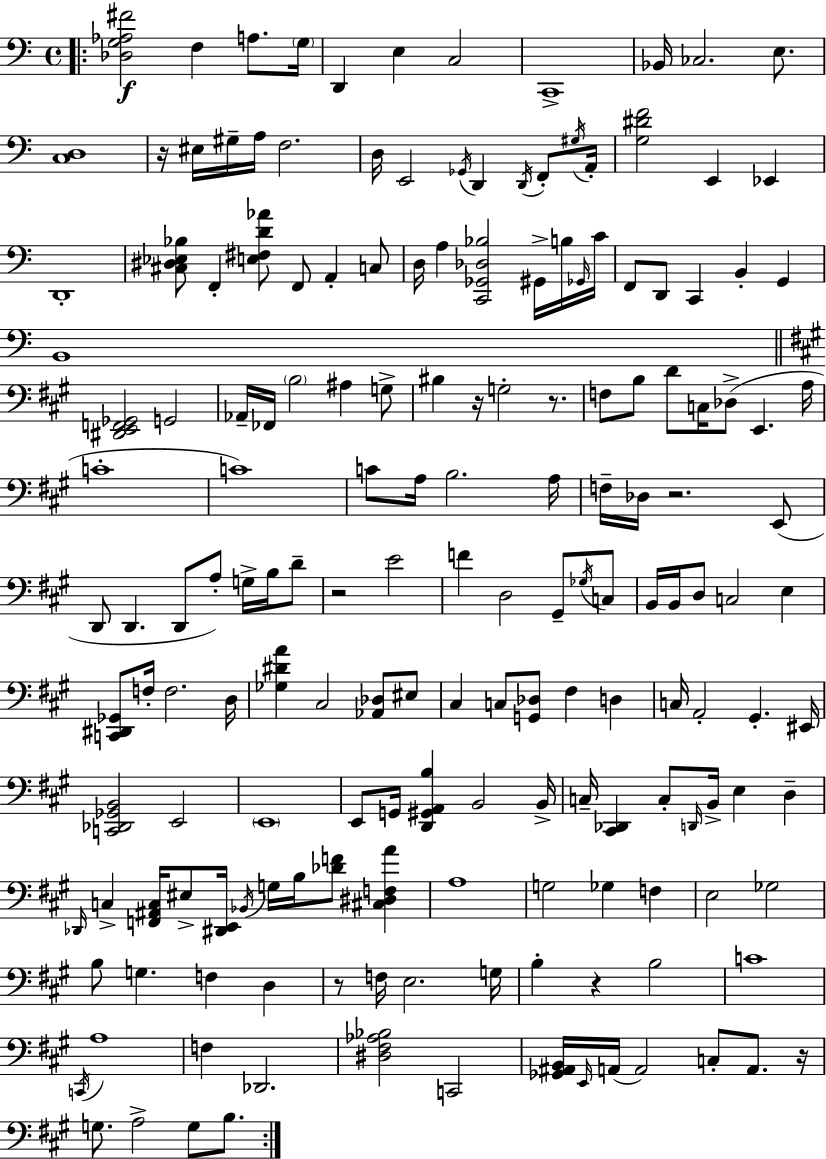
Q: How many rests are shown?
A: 8